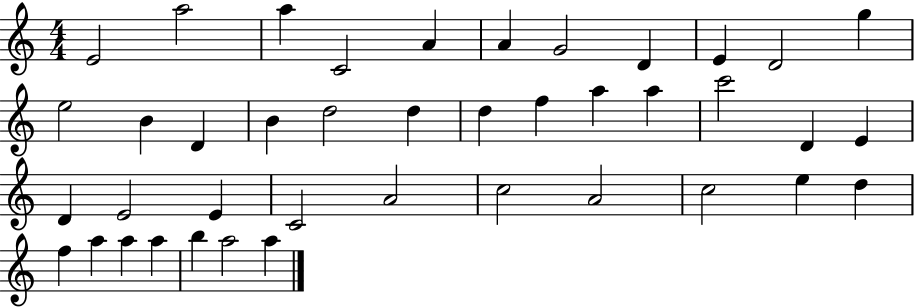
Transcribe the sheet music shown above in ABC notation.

X:1
T:
M:4/4
L:1/8
K:C
E4 a4 | a2 C4 A2 | A2 G4 D2 | E2 D4 g2 |
e4 B2 D2 | B2 d4 d2 | d2 f2 a2 a2 | c'4 D2 E2 |
D2 E4 E2 | C4 A4 | c4 A4 | c4 e2 d2 |
f2 a2 a2 a2 | b2 a4 a2 |]